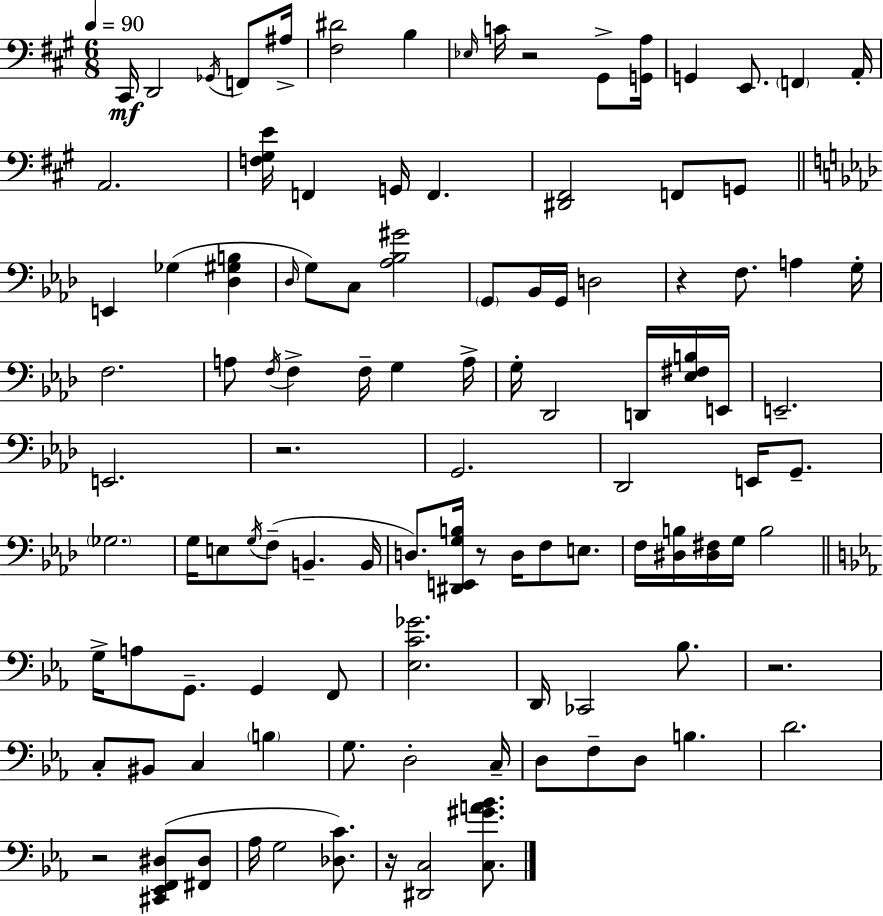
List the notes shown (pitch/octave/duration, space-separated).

C#2/s D2/h {Gb2/s} F2/e A#3/s [F#3,D#4]/h B3/q {Eb3/s} C4/s R/h G#2/e [G2,A3]/s G2/q E2/e. F2/q A2/s A2/h. [F3,G#3,E4]/s F2/q G2/s F2/q. [D#2,F#2]/h F2/e G2/e E2/q Gb3/q [Db3,G#3,B3]/q {Db3/s} G3/e C3/e [Ab3,Bb3,G#4]/h G2/e Bb2/s G2/s D3/h R/q F3/e. A3/q G3/s F3/h. A3/e {F3/s} F3/q F3/s G3/q A3/s G3/s Db2/h D2/s [Eb3,F#3,B3]/s E2/s E2/h. E2/h. R/h. G2/h. Db2/h E2/s G2/e. Gb3/h. G3/s E3/e {G3/s} F3/e B2/q. B2/s D3/e. [D#2,E2,G3,B3]/s R/e D3/s F3/e E3/e. F3/s [D#3,B3]/s [D#3,F#3]/s G3/s B3/h G3/s A3/e G2/e. G2/q F2/e [Eb3,C4,Gb4]/h. D2/s Cb2/h Bb3/e. R/h. C3/e B#2/e C3/q B3/q G3/e. D3/h C3/s D3/e F3/e D3/e B3/q. D4/h. R/h [C#2,Eb2,F2,D#3]/e [F#2,D#3]/e Ab3/s G3/h [Db3,C4]/e. R/s [D#2,C3]/h [C3,G#4,A4,Bb4]/e.